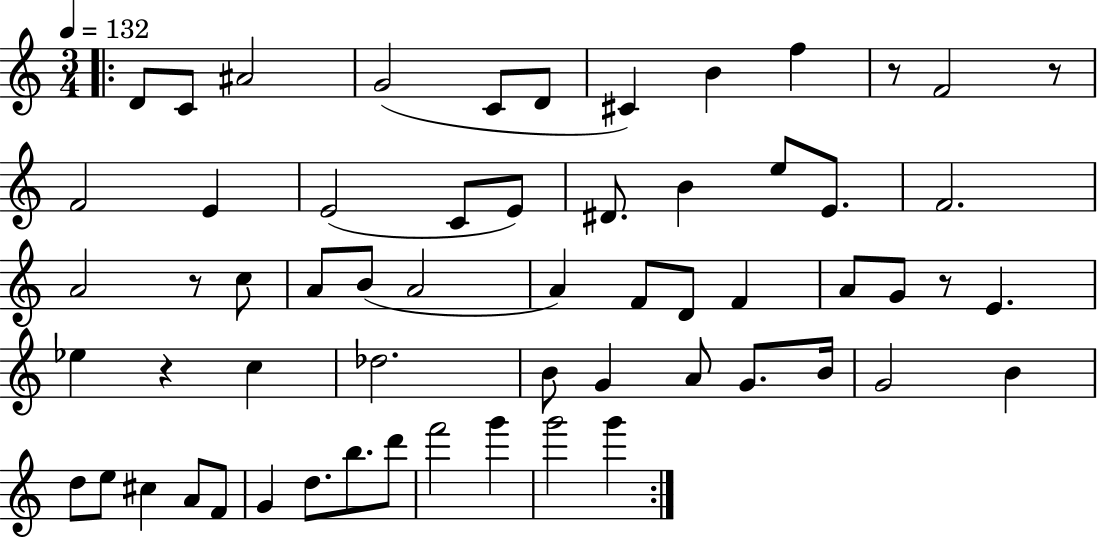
D4/e C4/e A#4/h G4/h C4/e D4/e C#4/q B4/q F5/q R/e F4/h R/e F4/h E4/q E4/h C4/e E4/e D#4/e. B4/q E5/e E4/e. F4/h. A4/h R/e C5/e A4/e B4/e A4/h A4/q F4/e D4/e F4/q A4/e G4/e R/e E4/q. Eb5/q R/q C5/q Db5/h. B4/e G4/q A4/e G4/e. B4/s G4/h B4/q D5/e E5/e C#5/q A4/e F4/e G4/q D5/e. B5/e. D6/e F6/h G6/q G6/h G6/q